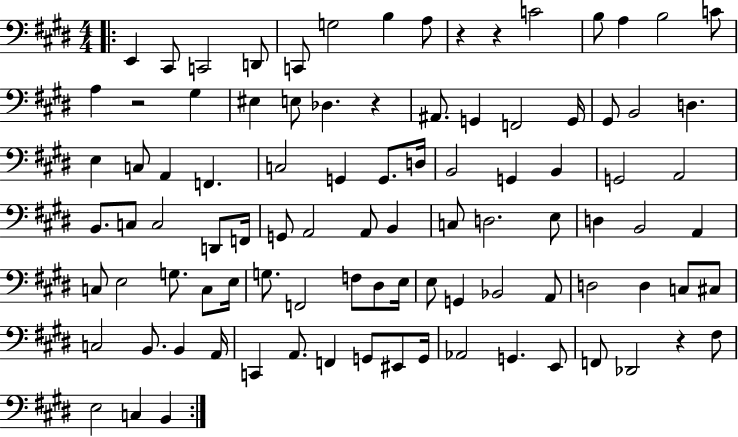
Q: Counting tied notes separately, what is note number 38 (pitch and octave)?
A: A2